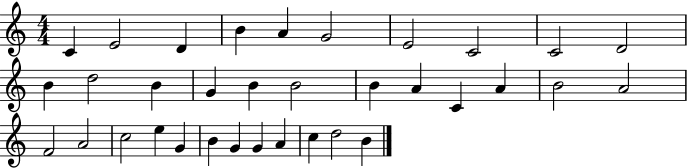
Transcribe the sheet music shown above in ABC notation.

X:1
T:
M:4/4
L:1/8
K:C
C2 E4 D2 | B2 A2 G4 | E4 C4 | C4 D4 |
B2 d4 B2 | G2 B2 B4 | B2 A2 C2 A2 | B4 A4 |
F4 A4 | c4 e2 G2 | B2 G2 G2 A2 | c2 d4 B2 |]